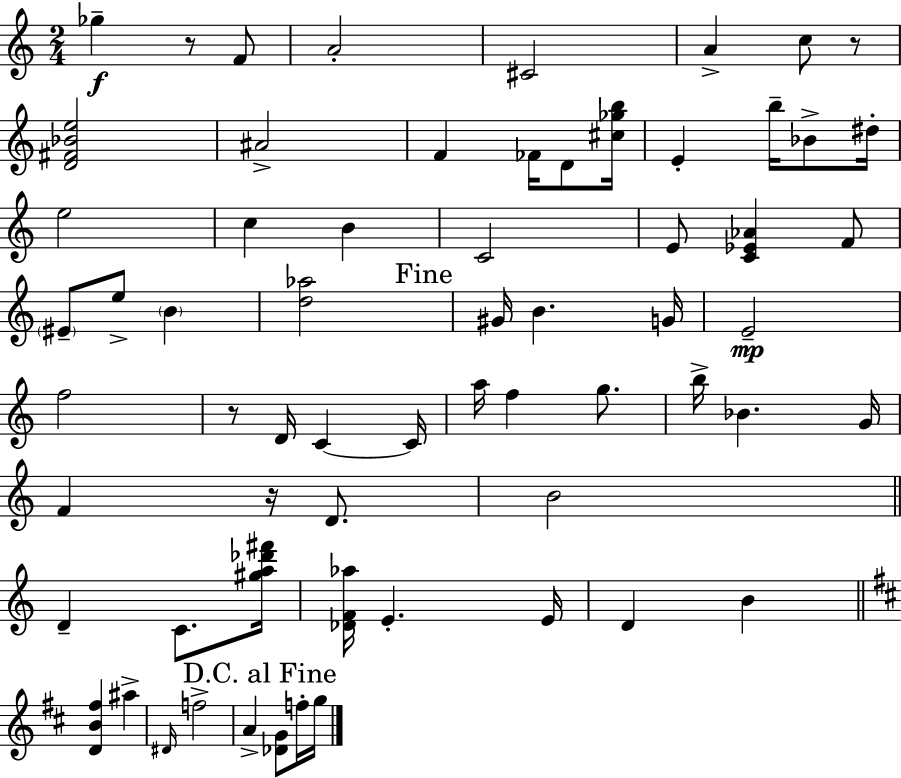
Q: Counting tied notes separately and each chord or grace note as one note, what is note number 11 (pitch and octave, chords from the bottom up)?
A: D4